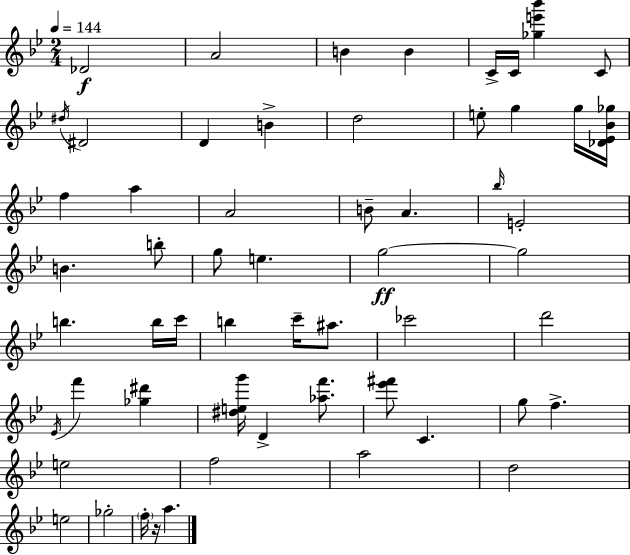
{
  \clef treble
  \numericTimeSignature
  \time 2/4
  \key bes \major
  \tempo 4 = 144
  des'2\f | a'2 | b'4 b'4 | c'16-> c'16 <ges'' e''' bes'''>4 c'8 | \break \acciaccatura { dis''16 } dis'2 | d'4 b'4-> | d''2 | e''8-. g''4 g''16 <des' ees' bes' ges''>16 | \break f''4 a''4 | a'2 | b'8-- a'4. | \grace { bes''16 } e'2-. | \break b'4. b''8-. | g''8 e''4. | g''2~\ff | g''2 | \break b''4. b''16 c'''16 | b''4 c'''16-- ais''8. | ces'''2 | d'''2 | \break \acciaccatura { ees'16 } f'''4 <ges'' dis'''>4 | <dis'' e'' g'''>16 d'4-> <aes'' f'''>8. | <ees''' fis'''>8 c'4. | g''8 f''4.-> | \break e''2 | f''2 | a''2 | d''2 | \break e''2 | ges''2-. | \parenthesize f''16-. r16 a''4. | \bar "|."
}